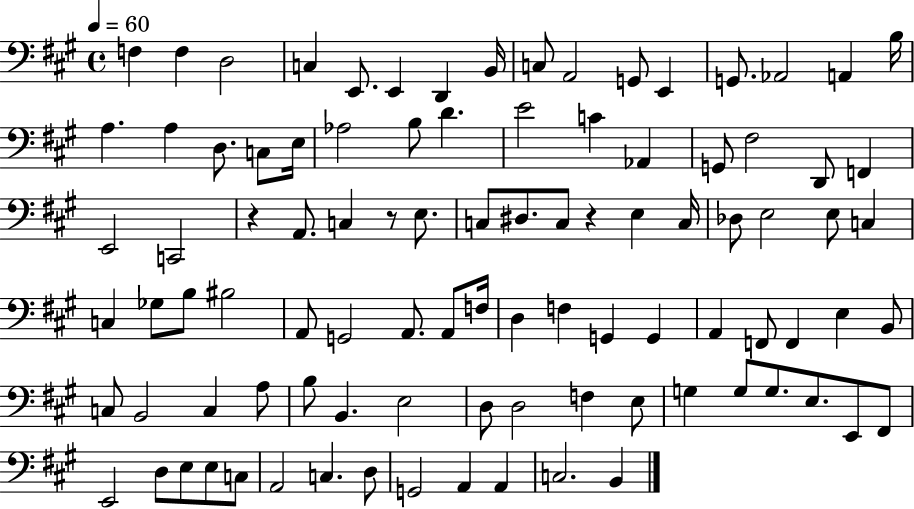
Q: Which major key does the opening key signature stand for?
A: A major